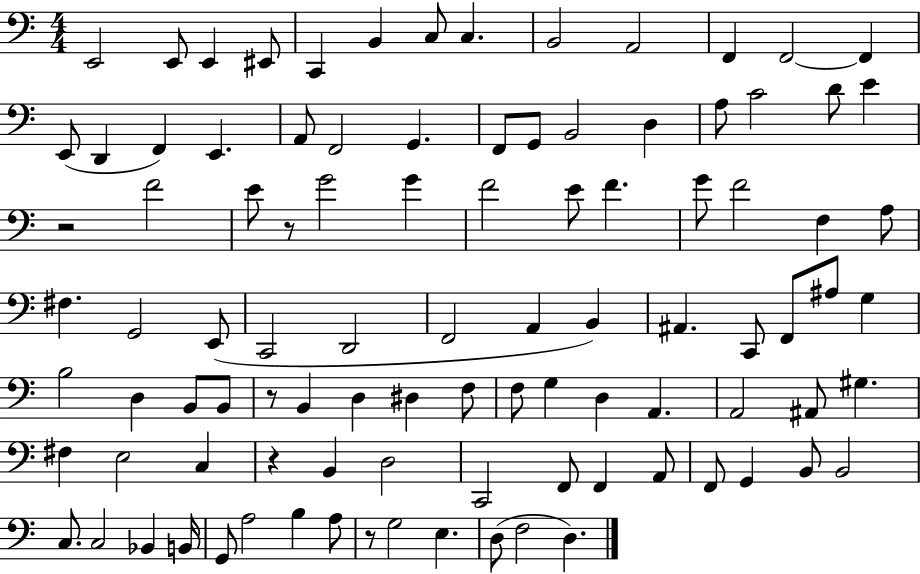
X:1
T:
M:4/4
L:1/8
K:C clef=bass
E,,4 E,, E,,2 ^E,, | C,,2 B,,2 C, C,3 | B,,4 A,,4 | F,,2 F,,4- F,,2 |
(E,, D,,2 F,,2) E,,3 | A,, F,,4 G,,3 | F,, G,, B,,4 D,2 | A, C4 D E2 |
z4 F4 | E z G4 G2 | F4 E F3 | G F4 F,2 A, |
^F,3 G,,4 (E,, | C,,4 D,,4 | F,,4 A,,2 B,,2) | ^A,,3 C,, F,, ^A, G,2 |
B,4 D,2 B,, B,, | z B,,2 D,2 ^D,2 F, | F, G,2 D,2 A,,3 | A,,4 ^A,, ^G,3 |
^F,2 E,4 C,2 | z2 B,,2 D,4 | C,,4 F,, F,,2 A,, | F,, G,,2 B,, B,,4 |
C,3/2 C,4 _B,,2 =B,,/2 | G,, A,4 B,2 A, | z G,4 E,3 | (D, F,4 D,3) |]